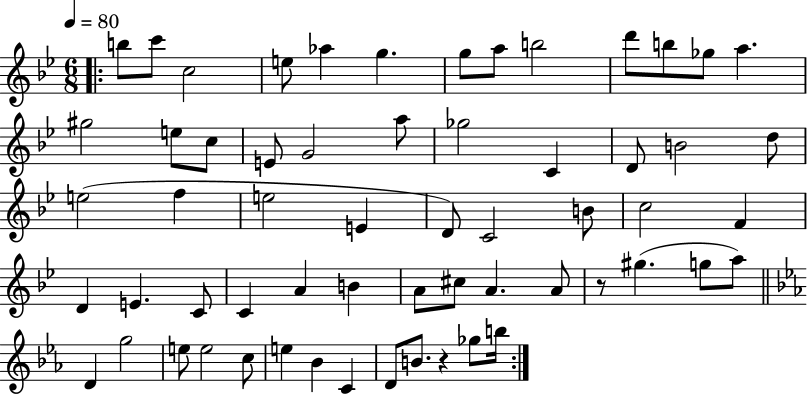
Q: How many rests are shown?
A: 2